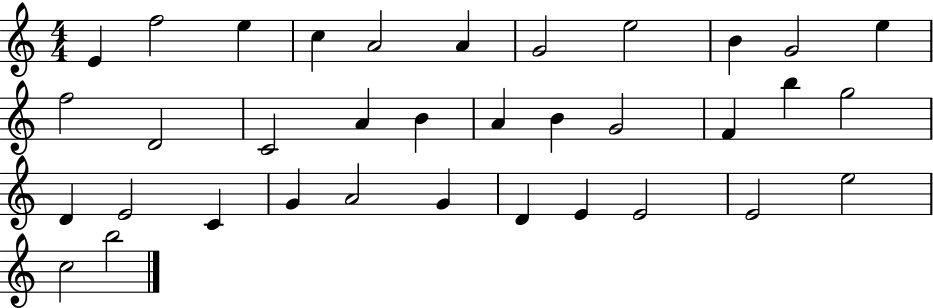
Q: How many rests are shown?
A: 0